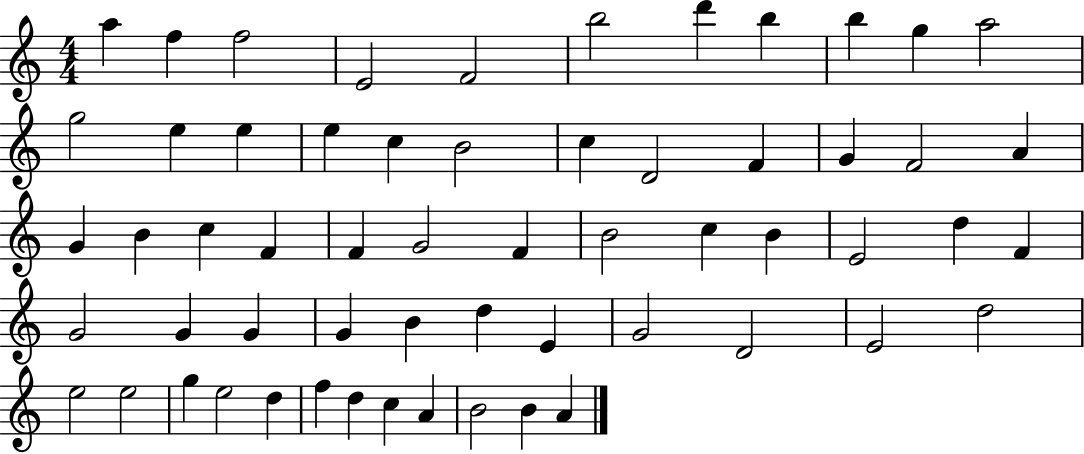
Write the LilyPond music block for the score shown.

{
  \clef treble
  \numericTimeSignature
  \time 4/4
  \key c \major
  a''4 f''4 f''2 | e'2 f'2 | b''2 d'''4 b''4 | b''4 g''4 a''2 | \break g''2 e''4 e''4 | e''4 c''4 b'2 | c''4 d'2 f'4 | g'4 f'2 a'4 | \break g'4 b'4 c''4 f'4 | f'4 g'2 f'4 | b'2 c''4 b'4 | e'2 d''4 f'4 | \break g'2 g'4 g'4 | g'4 b'4 d''4 e'4 | g'2 d'2 | e'2 d''2 | \break e''2 e''2 | g''4 e''2 d''4 | f''4 d''4 c''4 a'4 | b'2 b'4 a'4 | \break \bar "|."
}